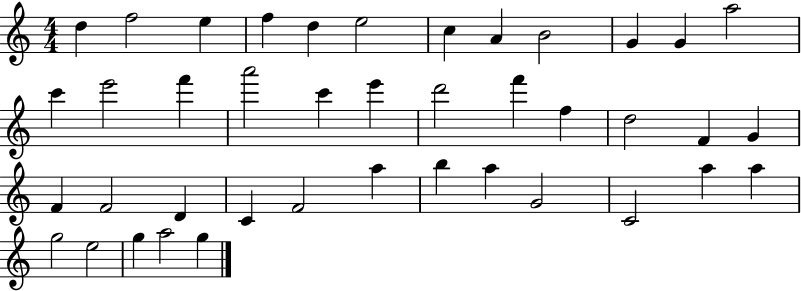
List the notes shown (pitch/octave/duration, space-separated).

D5/q F5/h E5/q F5/q D5/q E5/h C5/q A4/q B4/h G4/q G4/q A5/h C6/q E6/h F6/q A6/h C6/q E6/q D6/h F6/q F5/q D5/h F4/q G4/q F4/q F4/h D4/q C4/q F4/h A5/q B5/q A5/q G4/h C4/h A5/q A5/q G5/h E5/h G5/q A5/h G5/q